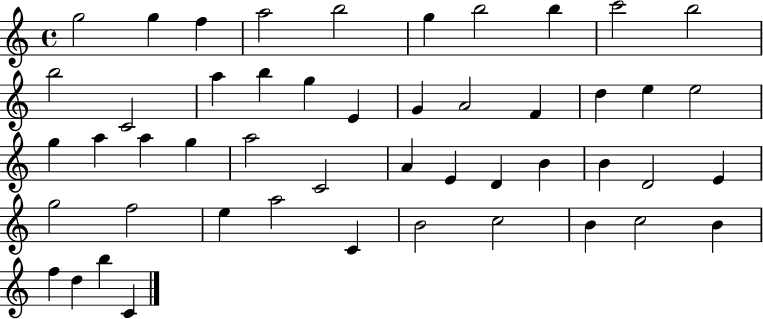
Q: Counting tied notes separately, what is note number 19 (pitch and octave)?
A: F4